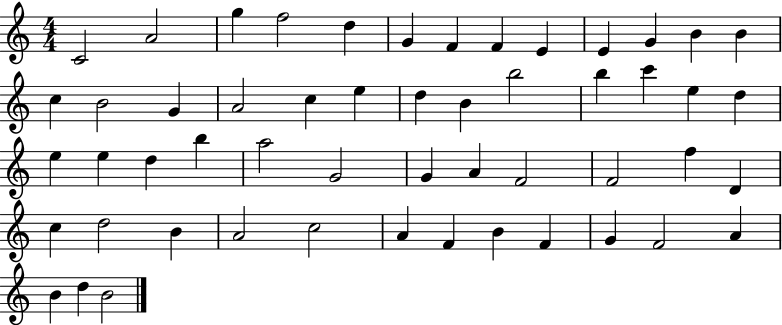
X:1
T:
M:4/4
L:1/8
K:C
C4 A4 | g2 f4 d2 | G2 F2 F2 E2 | E2 G2 B2 B2 |
c2 B4 G2 | A4 c2 e2 | d2 B2 b4 | b2 c'2 e2 d2 |
e2 e2 d2 b2 | a4 G4 | G2 A2 F4 | F4 f2 D2 |
c2 d4 B2 | A4 c4 | A2 F2 B2 F2 | G2 F4 A2 |
B2 d2 B4 |]